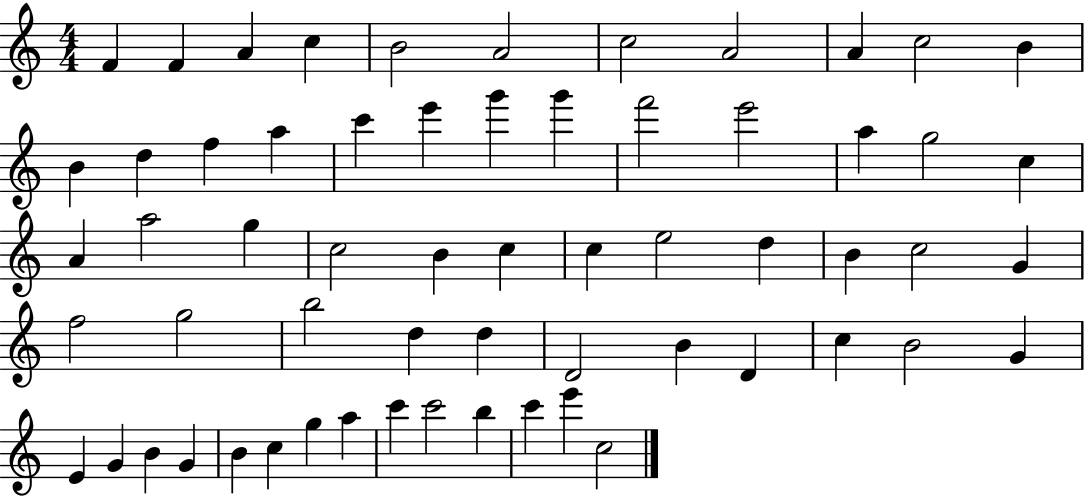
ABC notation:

X:1
T:
M:4/4
L:1/8
K:C
F2 F2 A2 c2 | B4 A4 | c4 A4 | A2 c4 B2 |
B2 d2 f2 a2 | c'2 e'2 g'2 g'2 | f'4 e'4 | a2 g4 c2 |
A2 a4 g2 | c4 B2 c2 | c2 e4 d2 | B2 c4 G2 |
f4 g4 | b4 d2 d2 | D4 B2 D2 | c2 B4 G2 |
E2 G2 B2 G2 | B2 c2 g2 a2 | c'2 c'4 b2 | c'2 e'2 c4 |]